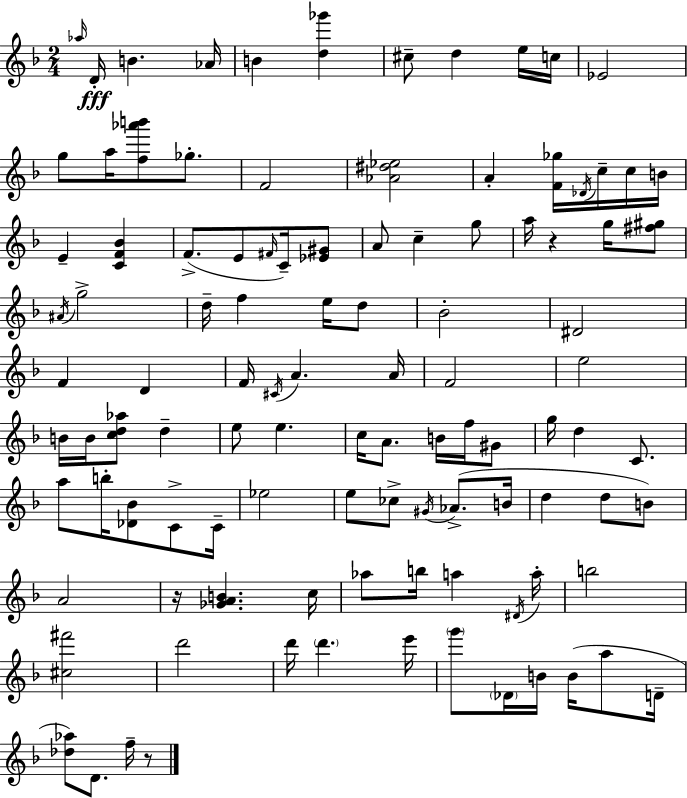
{
  \clef treble
  \numericTimeSignature
  \time 2/4
  \key d \minor
  \grace { aes''16 }\fff d'16-. b'4. aes'16 | b'4 <d'' ges'''>4 | cis''8-- d''4 e''16 c''16 | ees'2 | \break g''8 a''16 <f'' aes''' b'''>8 ges''8.-. | f'2 | <aes' dis'' ees''>2 | a'4-. <f' ges''>16 \acciaccatura { des'16 } c''16-- c''16 b'16 | \break e'4-- <c' f' bes'>4 | f'8.->( e'8 \grace { fis'16 } c'16--) <ees' gis'>8 | a'8 c''4-- g''8 | a''16 r4 g''16 <fis'' gis''>8 | \break \acciaccatura { ais'16 } g''2-> | d''16-- f''4 e''16 d''8 | bes'2-. | dis'2 | \break f'4 d'4 | f'16 \acciaccatura { cis'16 } a'4. a'16 | f'2 | e''2 | \break b'16 b'16 <c'' d'' aes''>8 d''4-- | e''8 e''4. | c''16 a'8. b'16 f''16 gis'8 | g''16 d''4 c'8. | \break a''8 b''16-. <des' bes'>8 c'8-> c'16-- | ees''2 | e''8 ces''8-> \acciaccatura { gis'16 }( aes'8.-> b'16 | d''4 d''8 b'8) | \break a'2 | r16 <ges' a' b'>4. c''16 | aes''8 b''16 a''4 \acciaccatura { dis'16 } a''16-. | b''2 | \break <cis'' fis'''>2 | d'''2 | d'''16 \parenthesize d'''4. e'''16 | \parenthesize g'''8 \parenthesize des'16 b'16 b'16( a''8 d'16-- | \break <des'' aes''>8) d'8. f''16-- r8 | \bar "|."
}